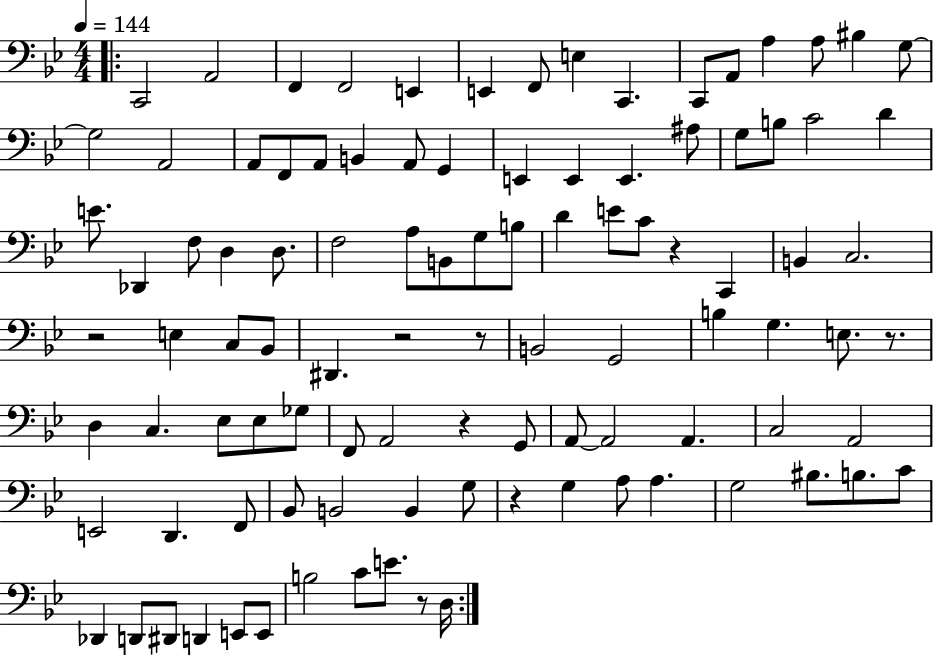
X:1
T:
M:4/4
L:1/8
Q:1/4=144
K:Bb clef=bass
|: C,,4 A,,4 | F,,2 F,,4 =E,,2 | =E,,2 F,, =E,2 C,,3 | C,, A,, A,2 A, ^B,2 G,- |
G,4 A,,4 | A,, F,, A,, =B,,2 A,, G,,2 | =E,,2 =E,,2 =E,,3 ^A, | G, =B, C4 D2 |
=E3/2 _D,,2 F, =D,2 =D,3/2 | F,4 A, =B,, G, =B, | D2 =E C z2 C,,2 | =B,,2 C,6 |
z4 =E,2 C, B,, | ^D,,3 z4 z | =B,,4 G,,4 | =B,2 G,3 =E,3/2 z3/2 |
D,2 C,3 E, E, _G, | F,, A,,4 z2 G,, | A,,- A,,4 A,,3 | C,4 A,,4 |
=E,,4 D,,3 F,, | B,, =B,,4 =B,,2 G, | z2 G,2 A, A,3 | G,4 ^B,3/2 =B,3/2 C |
_D,,2 =D,, ^D,, =D,,2 =E,, =E,, | =B,4 C =E3/2 z D,/2 :|